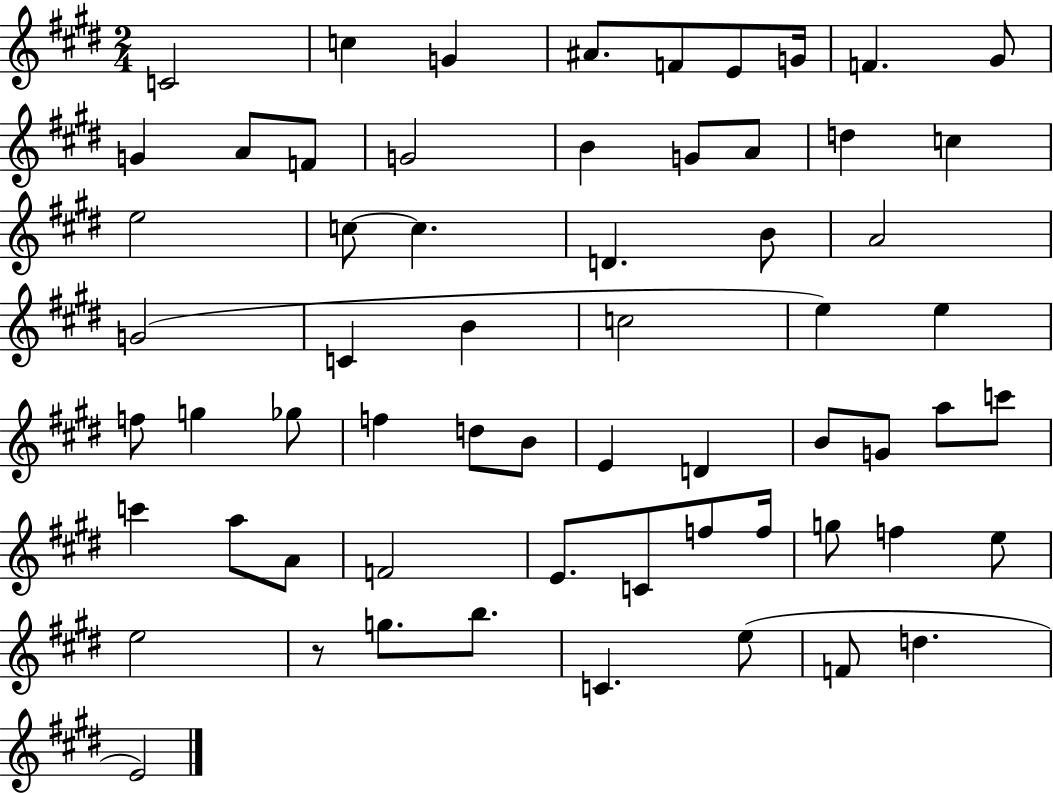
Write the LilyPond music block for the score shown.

{
  \clef treble
  \numericTimeSignature
  \time 2/4
  \key e \major
  c'2 | c''4 g'4 | ais'8. f'8 e'8 g'16 | f'4. gis'8 | \break g'4 a'8 f'8 | g'2 | b'4 g'8 a'8 | d''4 c''4 | \break e''2 | c''8~ c''4. | d'4. b'8 | a'2 | \break g'2( | c'4 b'4 | c''2 | e''4) e''4 | \break f''8 g''4 ges''8 | f''4 d''8 b'8 | e'4 d'4 | b'8 g'8 a''8 c'''8 | \break c'''4 a''8 a'8 | f'2 | e'8. c'8 f''8 f''16 | g''8 f''4 e''8 | \break e''2 | r8 g''8. b''8. | c'4. e''8( | f'8 d''4. | \break e'2) | \bar "|."
}